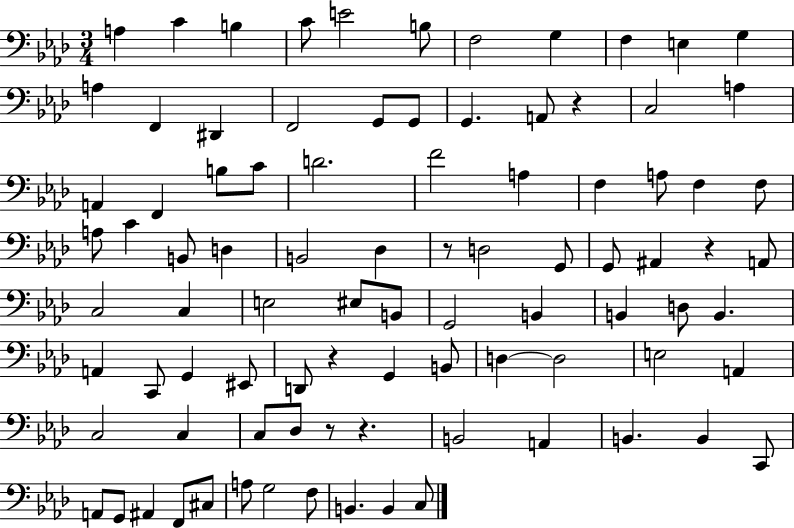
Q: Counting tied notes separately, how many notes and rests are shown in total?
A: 90